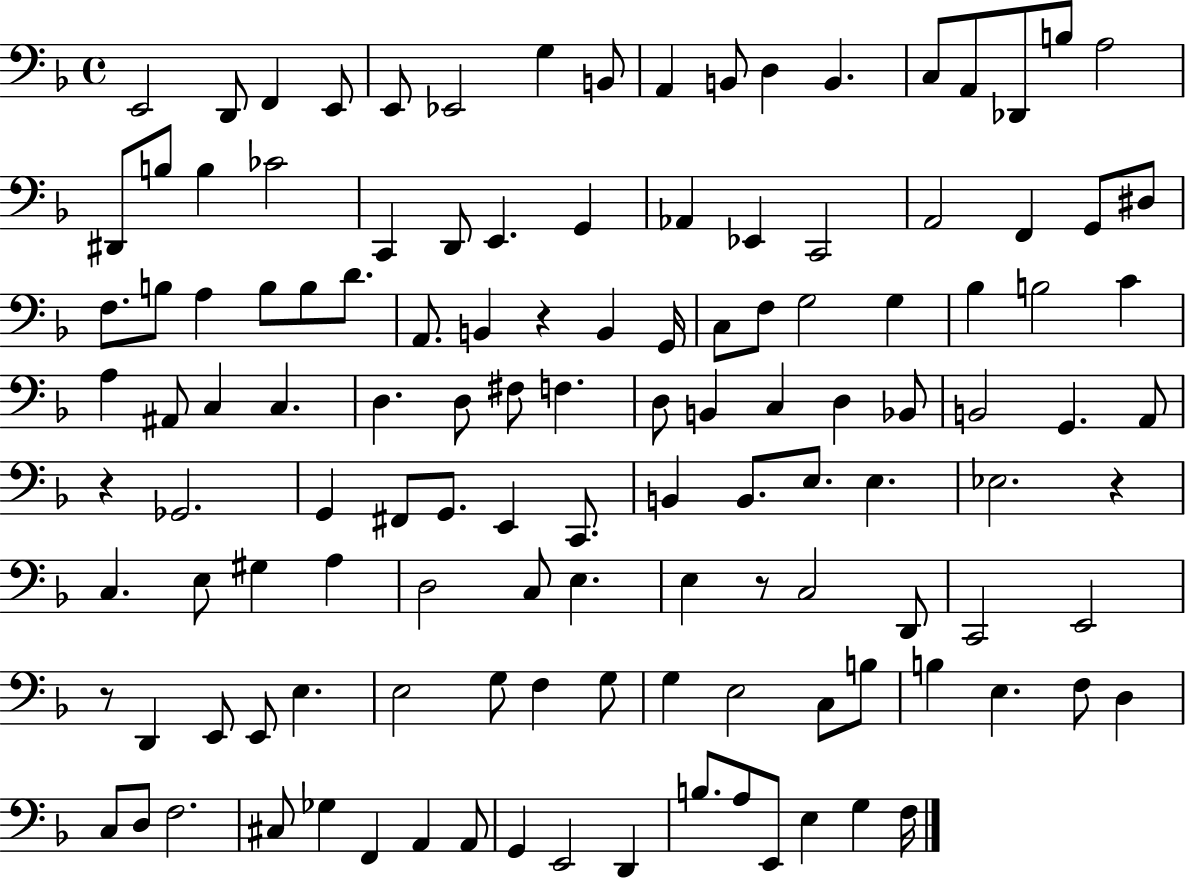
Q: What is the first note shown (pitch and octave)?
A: E2